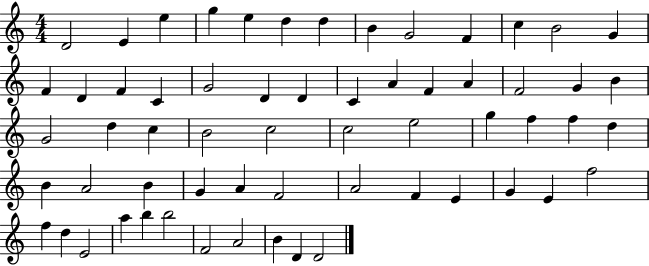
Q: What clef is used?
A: treble